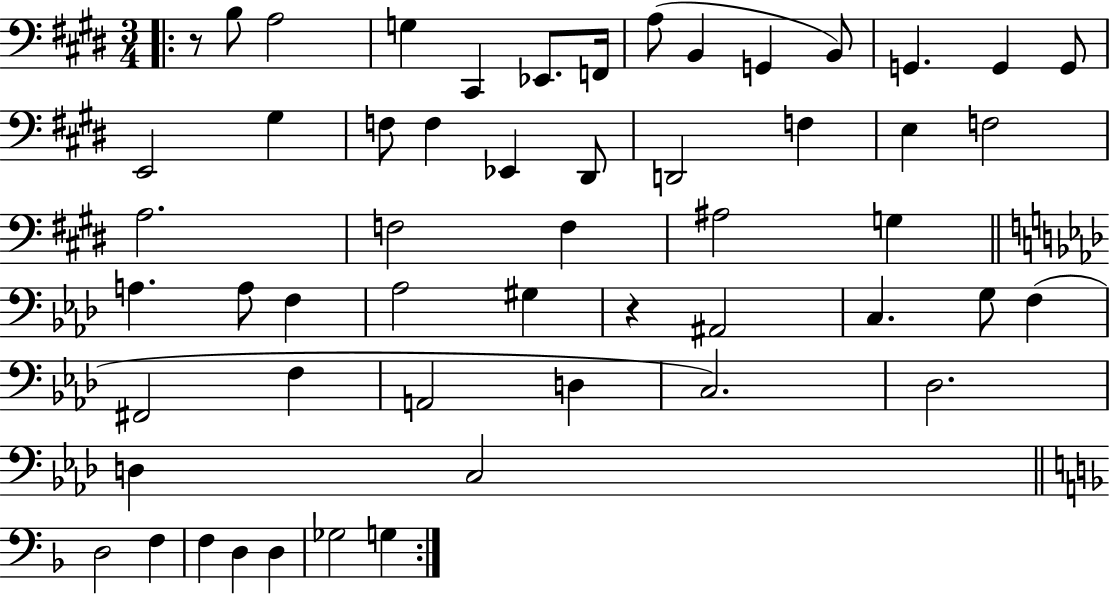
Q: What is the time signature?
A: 3/4